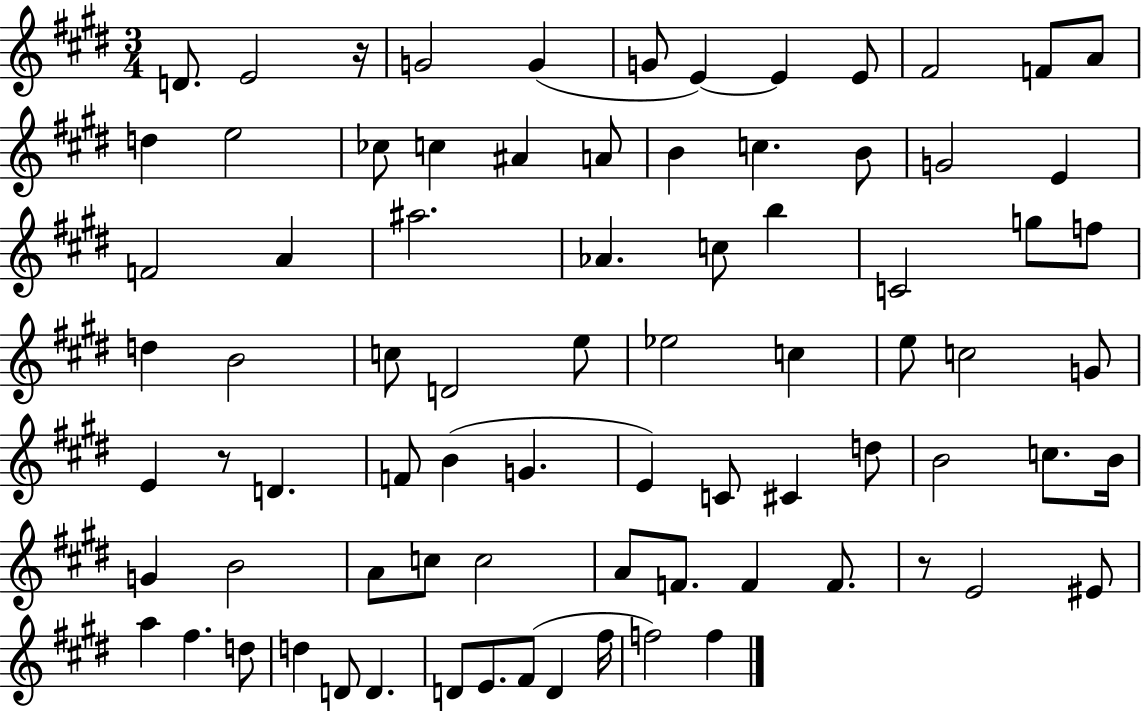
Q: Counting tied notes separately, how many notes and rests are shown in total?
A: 80